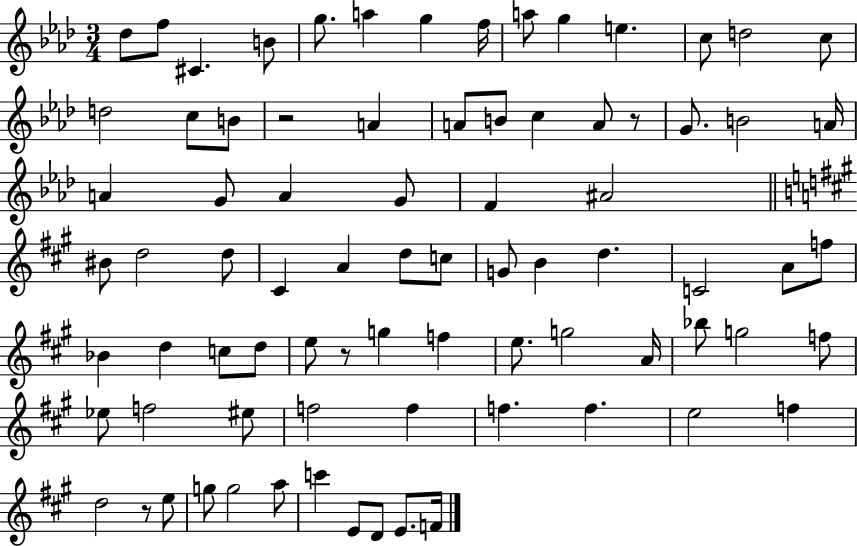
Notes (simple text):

Db5/e F5/e C#4/q. B4/e G5/e. A5/q G5/q F5/s A5/e G5/q E5/q. C5/e D5/h C5/e D5/h C5/e B4/e R/h A4/q A4/e B4/e C5/q A4/e R/e G4/e. B4/h A4/s A4/q G4/e A4/q G4/e F4/q A#4/h B#4/e D5/h D5/e C#4/q A4/q D5/e C5/e G4/e B4/q D5/q. C4/h A4/e F5/e Bb4/q D5/q C5/e D5/e E5/e R/e G5/q F5/q E5/e. G5/h A4/s Bb5/e G5/h F5/e Eb5/e F5/h E#5/e F5/h F5/q F5/q. F5/q. E5/h F5/q D5/h R/e E5/e G5/e G5/h A5/e C6/q E4/e D4/e E4/e. F4/s